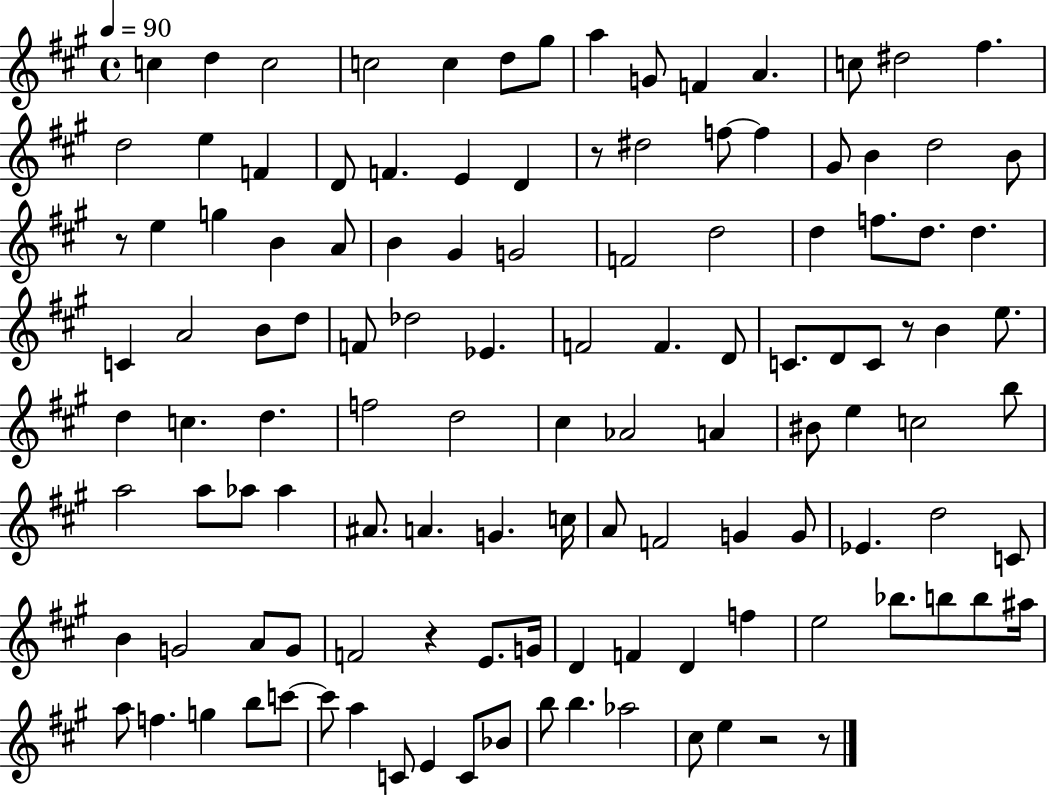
{
  \clef treble
  \time 4/4
  \defaultTimeSignature
  \key a \major
  \tempo 4 = 90
  c''4 d''4 c''2 | c''2 c''4 d''8 gis''8 | a''4 g'8 f'4 a'4. | c''8 dis''2 fis''4. | \break d''2 e''4 f'4 | d'8 f'4. e'4 d'4 | r8 dis''2 f''8~ f''4 | gis'8 b'4 d''2 b'8 | \break r8 e''4 g''4 b'4 a'8 | b'4 gis'4 g'2 | f'2 d''2 | d''4 f''8. d''8. d''4. | \break c'4 a'2 b'8 d''8 | f'8 des''2 ees'4. | f'2 f'4. d'8 | c'8. d'8 c'8 r8 b'4 e''8. | \break d''4 c''4. d''4. | f''2 d''2 | cis''4 aes'2 a'4 | bis'8 e''4 c''2 b''8 | \break a''2 a''8 aes''8 aes''4 | ais'8. a'4. g'4. c''16 | a'8 f'2 g'4 g'8 | ees'4. d''2 c'8 | \break b'4 g'2 a'8 g'8 | f'2 r4 e'8. g'16 | d'4 f'4 d'4 f''4 | e''2 bes''8. b''8 b''8 ais''16 | \break a''8 f''4. g''4 b''8 c'''8~ | c'''8 a''4 c'8 e'4 c'8 bes'8 | b''8 b''4. aes''2 | cis''8 e''4 r2 r8 | \break \bar "|."
}